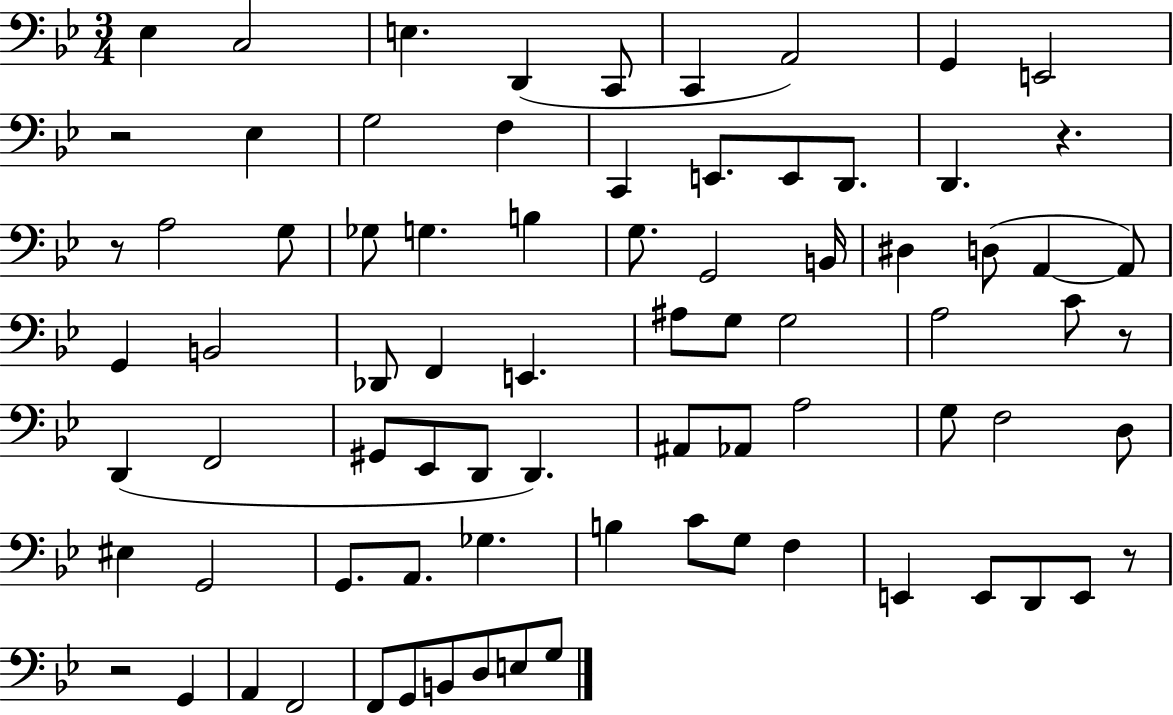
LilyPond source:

{
  \clef bass
  \numericTimeSignature
  \time 3/4
  \key bes \major
  ees4 c2 | e4. d,4( c,8 | c,4 a,2) | g,4 e,2 | \break r2 ees4 | g2 f4 | c,4 e,8. e,8 d,8. | d,4. r4. | \break r8 a2 g8 | ges8 g4. b4 | g8. g,2 b,16 | dis4 d8( a,4~ a,8) | \break g,4 b,2 | des,8 f,4 e,4. | ais8 g8 g2 | a2 c'8 r8 | \break d,4( f,2 | gis,8 ees,8 d,8 d,4.) | ais,8 aes,8 a2 | g8 f2 d8 | \break eis4 g,2 | g,8. a,8. ges4. | b4 c'8 g8 f4 | e,4 e,8 d,8 e,8 r8 | \break r2 g,4 | a,4 f,2 | f,8 g,8 b,8 d8 e8 g8 | \bar "|."
}